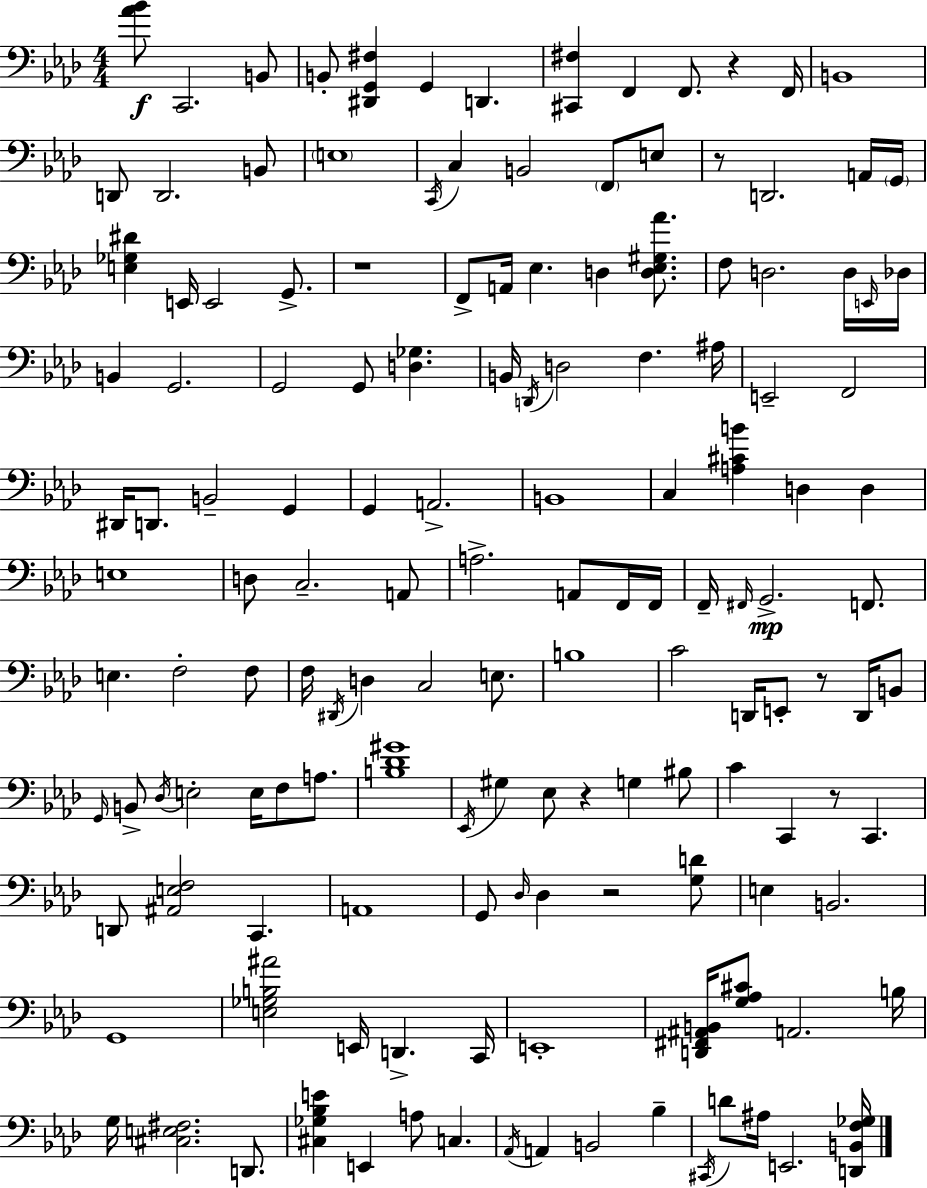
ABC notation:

X:1
T:
M:4/4
L:1/8
K:Ab clef=bass
!f![AB] C,,6 =B,, | .=B,, [^D,,G,,^F,]2 G,,2 =D,,3 | [^C,,^F,]2 =F,,2 =F,,3/2 z2 =F,,/2 | =B,,8 |
=D,, =D,,6 =B,, | =E,8 | {/C,,/2} C,2 =B,,4 F,, =E, | z =D,,6 =A,,/2 G,,/2 |
[=E,_G,^D]2 =E,,/2 =E,,4 !accent!=G,,3/2 | z8 | !accent!F,, =A,,/2 E,3 =D,2 [=D,E,^G,_A]3/2 | F, =D,6 =D,/2 {=E,,/2} _D,/2 |
=B,,2 G,,6 | G,,4 G,, [=D,_G,]3 | =B,,/2 {/=D,,/2} =D,4 F,3 ^A,/2 | !tenuto!=E,,4 F,,4 |
^D,,/2 =D,,3/2 !tenuto!=B,,4 G,,2 | G,,2 !accent!=A,,6 | =B,,8 | C,2 [=A,^C=B]2 =D,2 =D,2 |
=E,8 | =D, !tenuto!C,6 =A,, | !accent!=A,6 =A,, F,,/2 F,,/2 | !tenuto!F,,/2 {^F,,/2} !mp!!accent!G,,6 =F,,3/2 |
=E,3 .F,4 F, | F,/2 {/^D,,/2} =D,2 C,4 =E,3/2 | =B,8 | C4 =D,,/2 .=E,, z =D,,/2 =B,, |
{G,,/2} !accent!=B,, {/D,/2} .=E,4 =E,/2 F, =A,3/2 | [=B,D^G]8 | {/E,,/2} ^G,2 E, z2 =G,2 ^B, | C2 C,,2 z C,,3 |
=D,, [^A,,=E,F,]4 C,,3 | =A,,8 | G,, {D,/2} D,2 z4 [G,=D] | =E,2 =B,,6 |
G,,8 | [=E,_G,=B,^A]4 =E,,/2 !accent!=D,,3 C,,/2 | .=E,,8 | [=D,,^F,,^A,,=B,,]/2 [G,_A,^C] =A,,6 =B,/2 |
G,/2 [^C,=E,^F,]6 =D,,3/2 | [^C,_G,B,=E]2 =E,,2 =A, =C,3 | {/A,,/2} =A,,2 =B,,4 !tenuto!_B,2 | {/^C,,/2} =D ^A,/2 =E,,6 [=D,,=B,,F,_G,]/2 |]